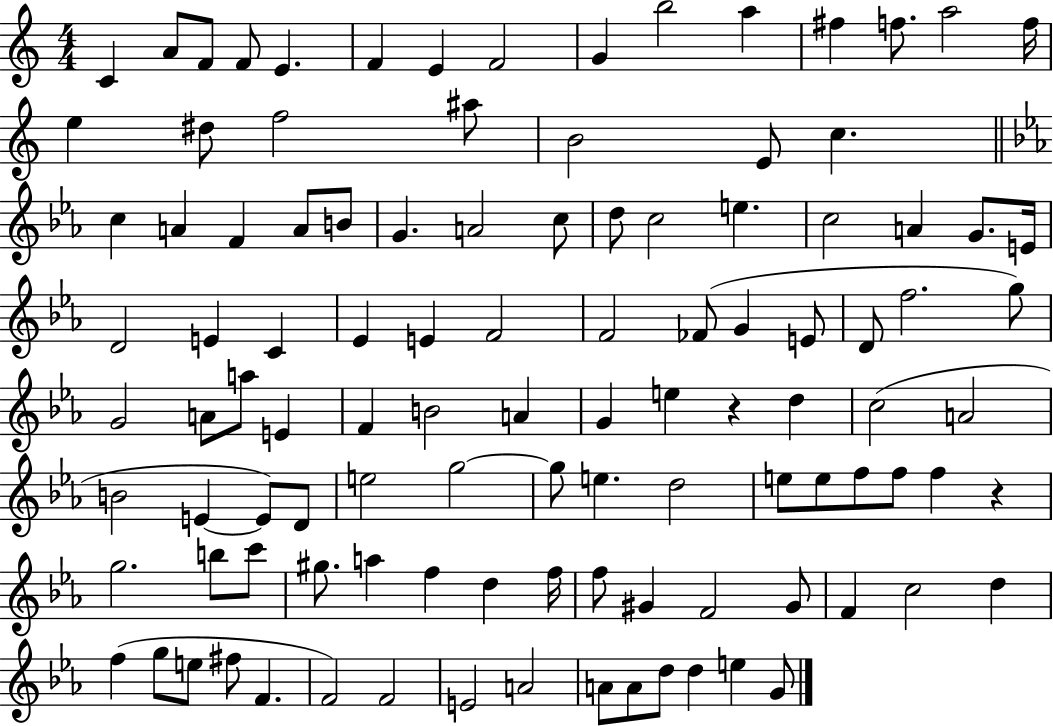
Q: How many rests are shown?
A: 2